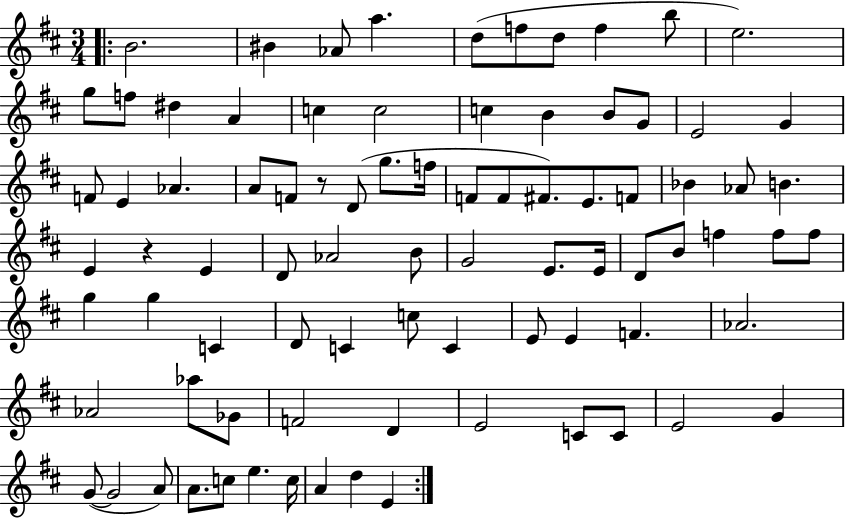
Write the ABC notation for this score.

X:1
T:
M:3/4
L:1/8
K:D
|: B6 | ^B2 _A =a3 | (d =f d =f2 b | e6) |
g =f ^d2 A2 | =c2 =c4 | =c2 B2 B G | E4 G2 |
=F E2 _A3 | A =F z (D g3/2 =f/2 | =F =F ^F3/2) E3/2 =F | _B2 _A =B3 |
E2 z2 E2 | D _A4 B | G4 E3/2 E/2 | D B =f2 =f =f |
g2 g2 =C2 | D =C2 =c =C2 | E E2 =F3 | _A6 |
_A4 _a _G | =F4 D2 | E4 =C =C | E4 G2 |
(G- G4 A) | A3/2 =c e3 =c/2 | A2 d2 E2 :|